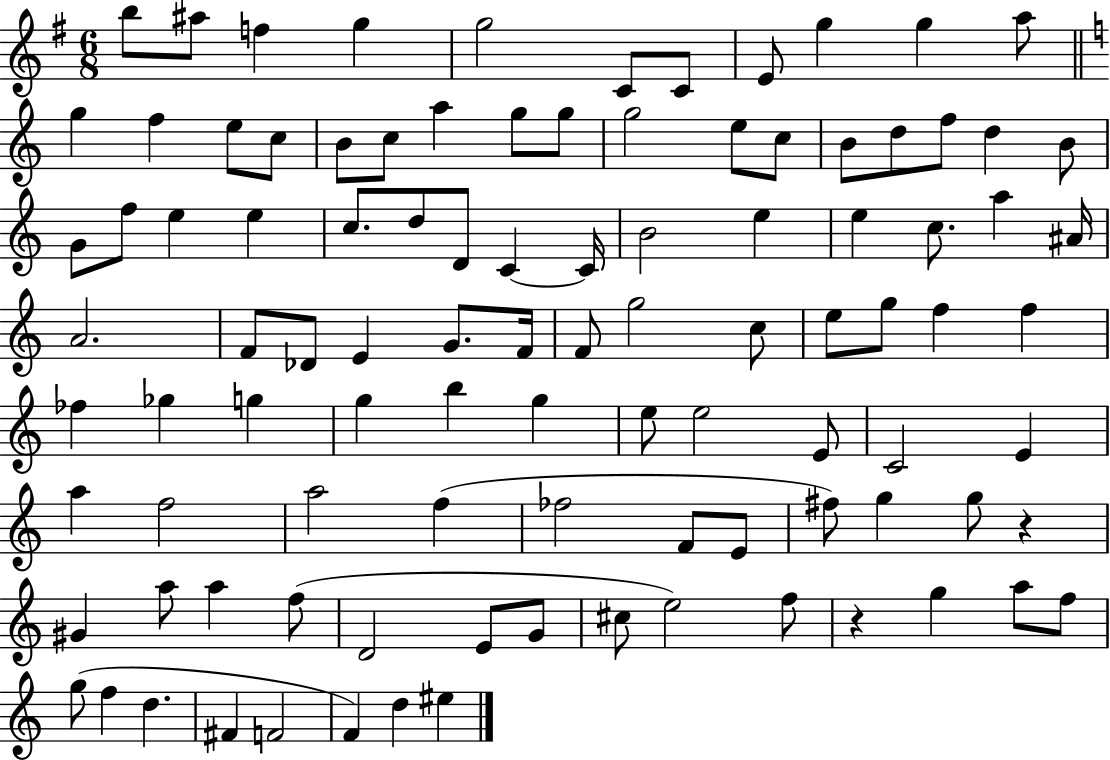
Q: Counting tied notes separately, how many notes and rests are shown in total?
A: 100